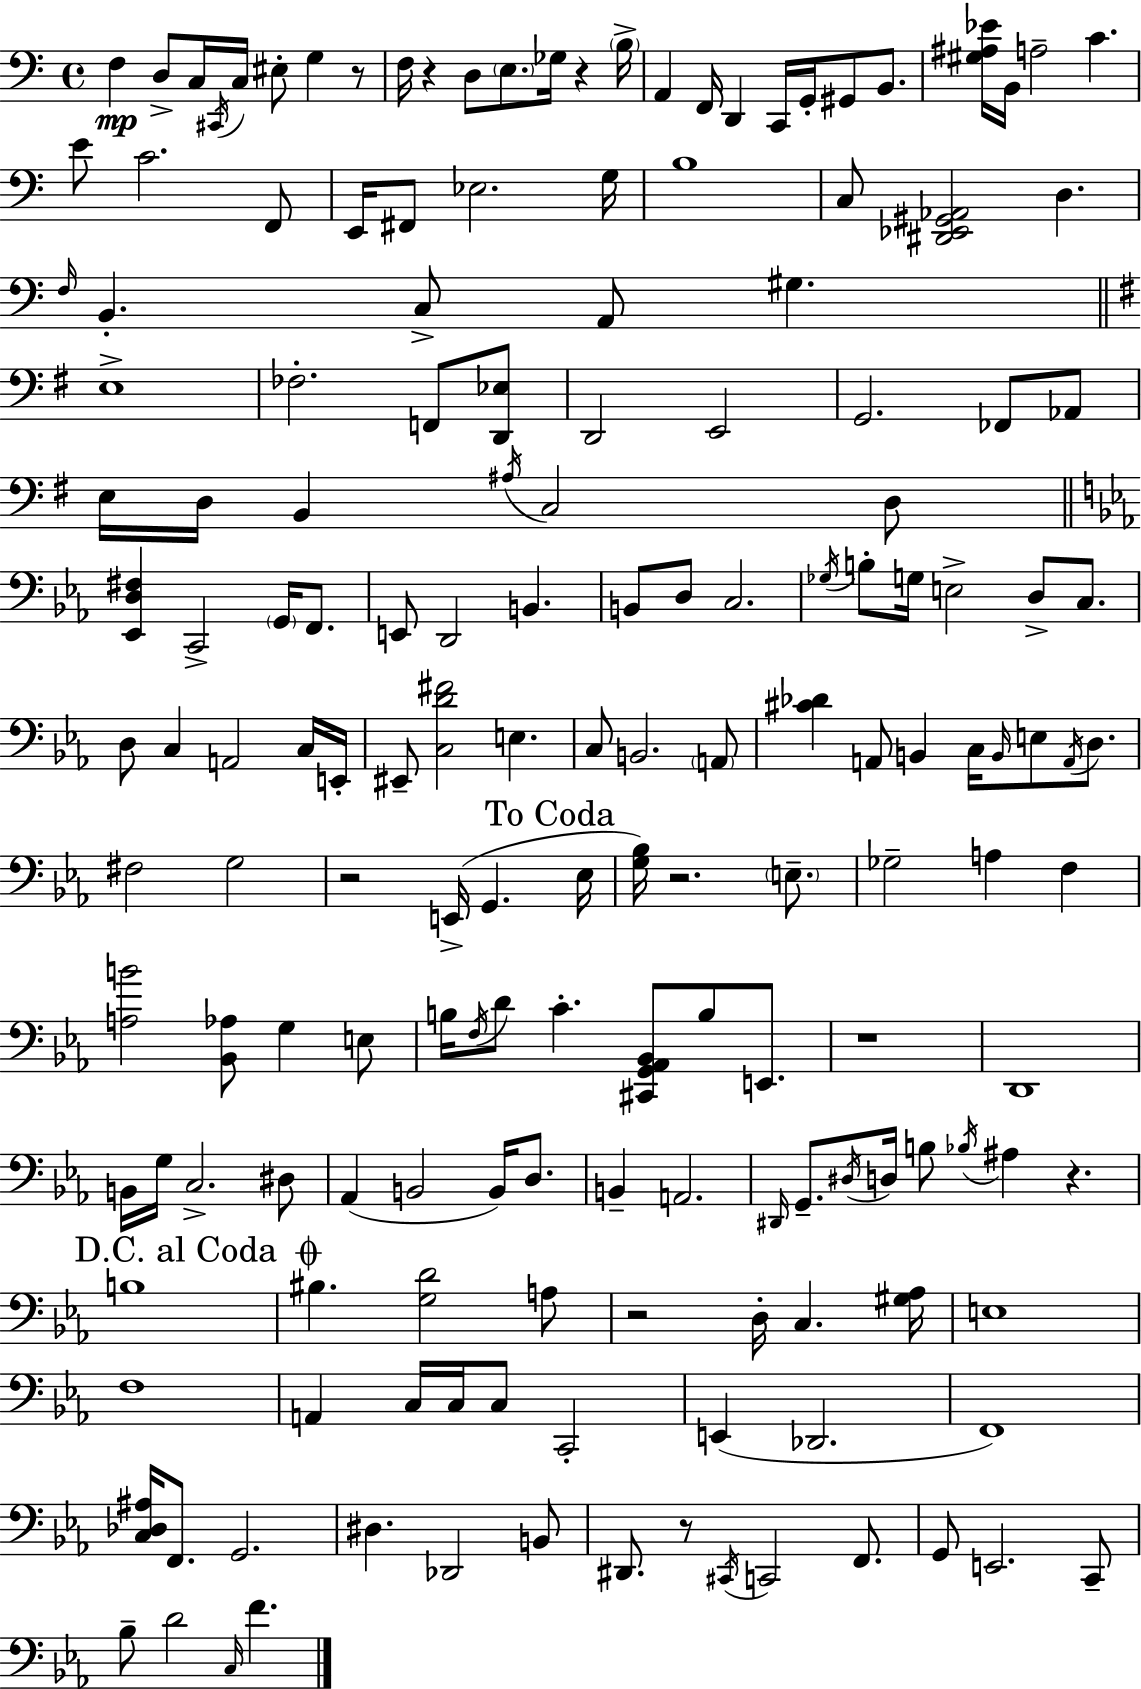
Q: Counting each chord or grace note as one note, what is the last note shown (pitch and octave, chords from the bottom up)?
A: F4